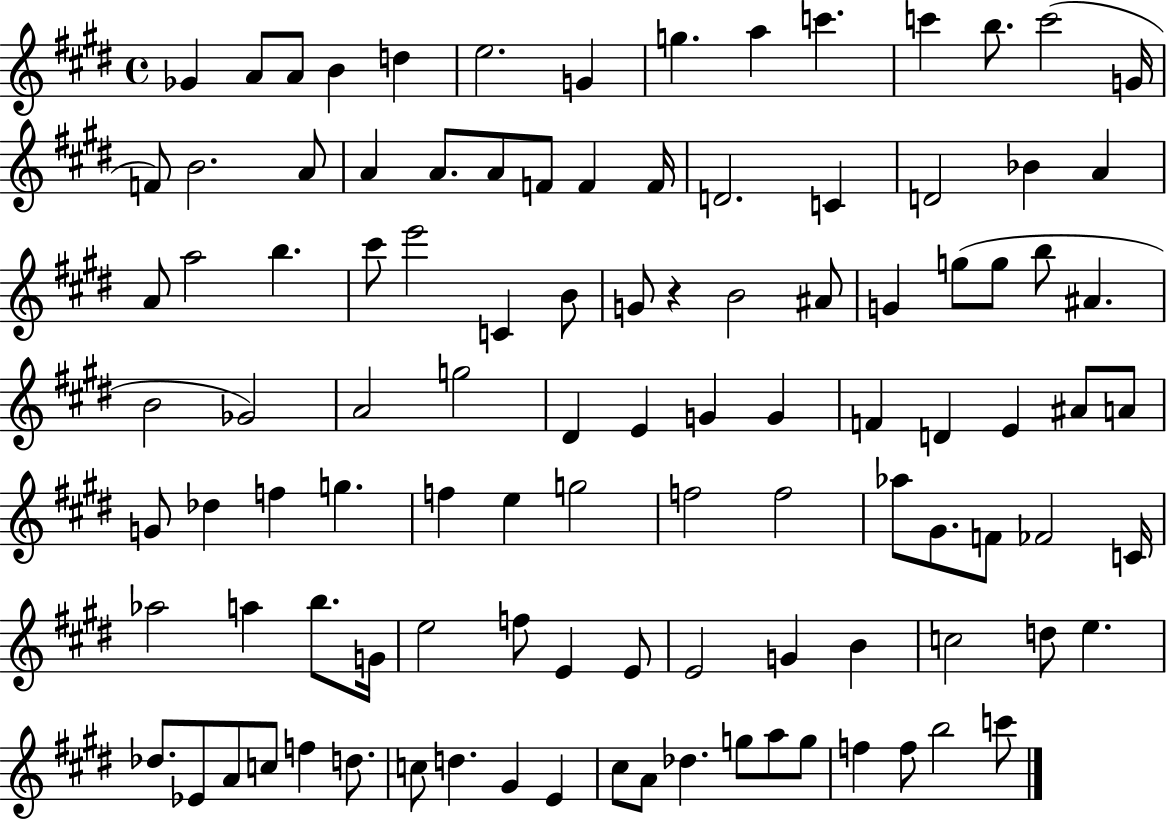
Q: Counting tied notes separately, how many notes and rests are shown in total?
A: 105